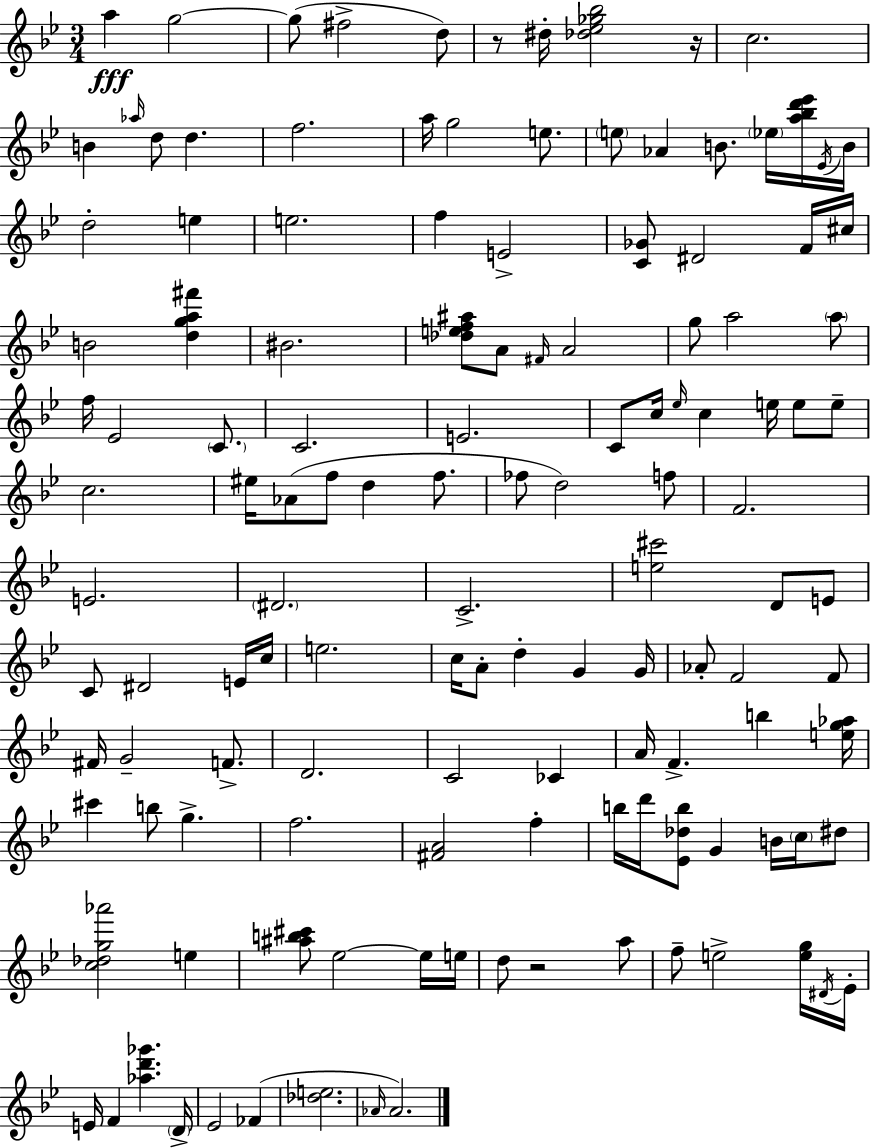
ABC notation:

X:1
T:
M:3/4
L:1/8
K:Gm
!fff!a2 g4- | (g !accent!^f4 d) | z .^d/2 [_de_gb]4 z/2 | c6 |
=B2 {_a/2} d d3 | f6 | a/2 g4 =e3/2 | =e _A2 =B3/2 _e/2 [=a_bd'_e']/2 {/_E/2} =B/2 |
.d4 =e2 | =e6 | f2 !accent!=E4 | [C_G] ^D4 F/2 ^c/2 |
=B4 [dga^f']2 | ^B6 | [_d=ef^a] =A {^F/2} =A4 | g a4 a |
f/2 E4 C3/2 | C6 | =E6 | C c/2 {e/2} c2 =e/2 =e !tenuto!=e |
c6 | ^e/2 (_A f d2 f3/2 | _f d4) =f | F6 |
=E6 | ^D6 | !accent!C6 | [=e^c']4 D =E |
C ^D4 =E/2 c/2 | =e6 | c/2 .A .d2 G2 G/2 | ._A F4 F |
^F/2 !tenuto!G4 !accent!=F3/2 | D6 | C4 _C2 | A/2 !accent!F3 =b2 [=eg_a]/2 |
^c'2 =b !accent!g3 | f6 | [^FA]4 .=f2 | =b/2 d'/2 [E_d=b] G2 =B/2 c/2 ^d |
[c_dg_a']4 =e2 | [^a=b^c'] e4- e/2 =e/2 | d z4 a | !tenuto!f !accent!=e4 [=eg]/2 {/^D/2} ._E/2 |
=E/2 F2 [_ad'_g']3 !accent!D/2 | E4 (_F2 | [_d=e]6 | {_A/2} _A6) |]